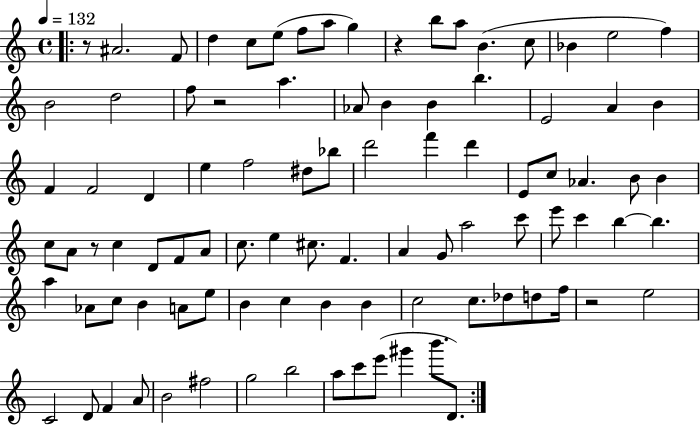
{
  \clef treble
  \time 4/4
  \defaultTimeSignature
  \key c \major
  \tempo 4 = 132
  \repeat volta 2 { \bar ".|:" r8 ais'2. f'8 | d''4 c''8 e''8( f''8 a''8 g''4) | r4 b''8 a''8 b'4.( c''8 | bes'4 e''2 f''4) | \break b'2 d''2 | f''8 r2 a''4. | aes'8 b'4 b'4 b''4. | e'2 a'4 b'4 | \break f'4 f'2 d'4 | e''4 f''2 dis''8 bes''8 | d'''2 f'''4 d'''4 | e'8 c''8 aes'4. b'8 b'4 | \break c''8 a'8 r8 c''4 d'8 f'8 a'8 | c''8. e''4 cis''8. f'4. | a'4 g'8 a''2 c'''8 | e'''8 c'''4 b''4~ b''4. | \break a''4 aes'8 c''8 b'4 a'8 e''8 | b'4 c''4 b'4 b'4 | c''2 c''8. des''8 d''8 f''16 | r2 e''2 | \break c'2 d'8 f'4 a'8 | b'2 fis''2 | g''2 b''2 | a''8 c'''8 e'''8( gis'''4 b'''8. d'8.) | \break }
}